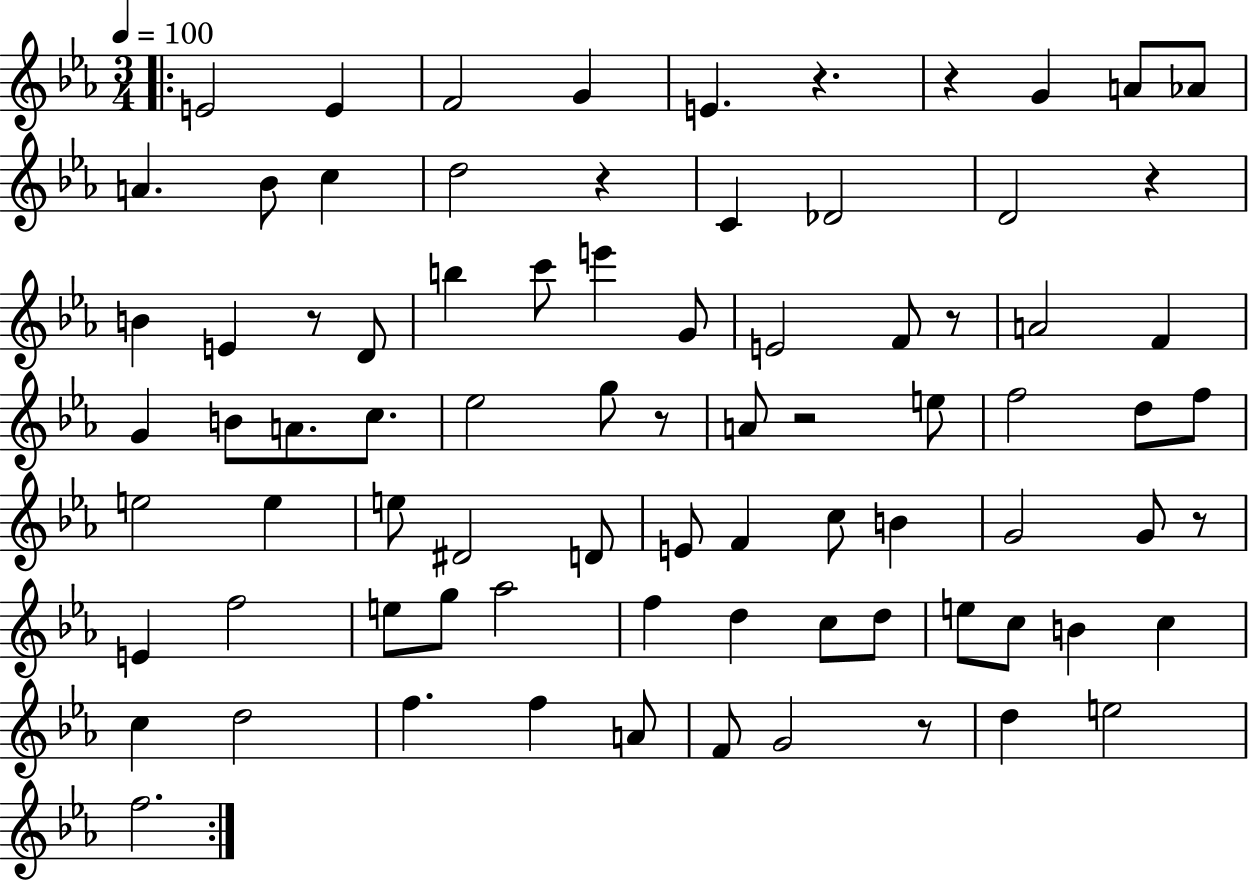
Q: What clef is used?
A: treble